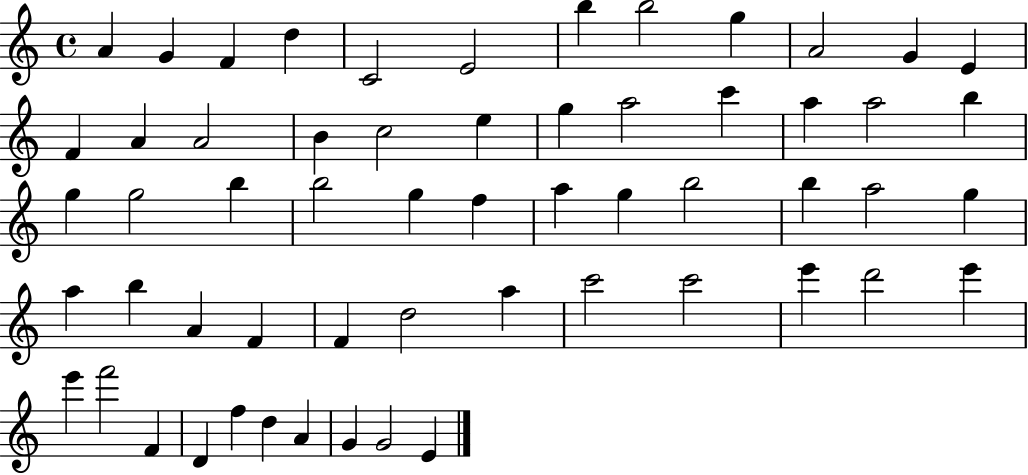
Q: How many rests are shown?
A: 0